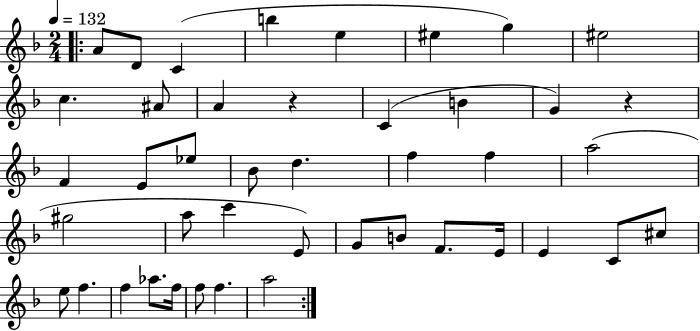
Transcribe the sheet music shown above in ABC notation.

X:1
T:
M:2/4
L:1/8
Q:1/4=132
K:F
|: A D (C2 | =b2 e2 | ^e2 g2) | ^e4 |
c3 ^A | A2 z2 | (C2 =B2 | G2) z2 |
F2 E _e | B d3 | f2 f2 | (a4 |
^g4 | a c'2 E) | G =B F3/2 E/2 | E2 C ^c |
e f3 | f2 _a3/2 f/2 | f f3 | a4 :|